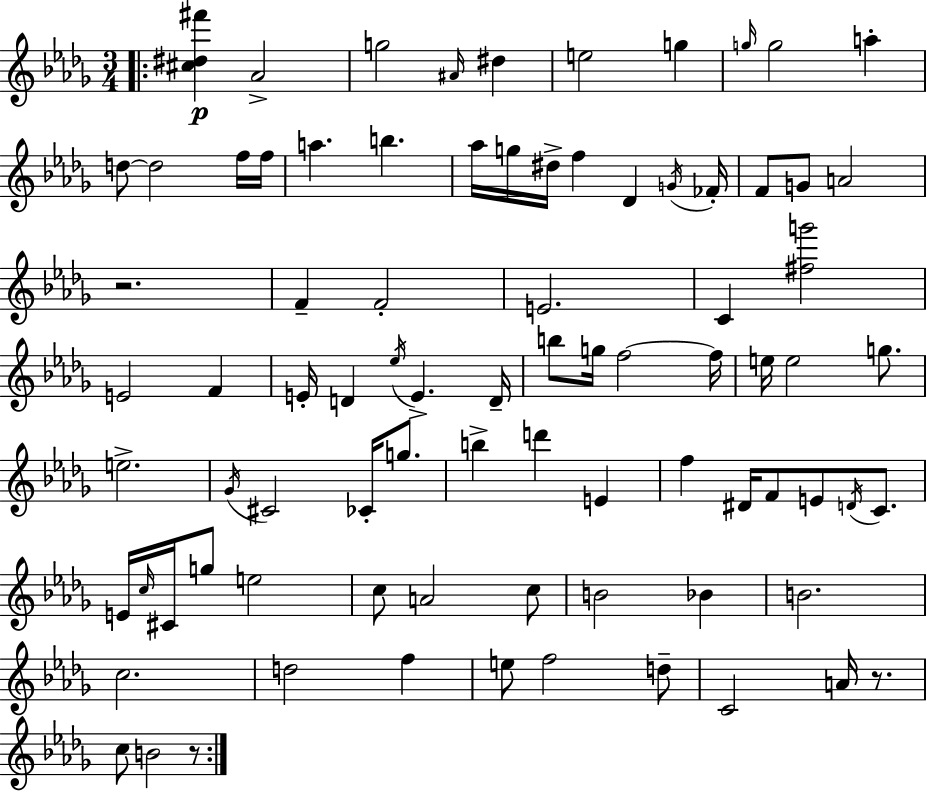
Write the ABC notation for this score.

X:1
T:
M:3/4
L:1/8
K:Bbm
|: !p![^c^d^f']2 !accent!A4 | =g4 {^A/2} ^d2 | =e4 =g2 | {=g/2} =g4 .=a2 |
=d- =d4 f/2 f/2 | =a3 =b3 | a/2 =g/2 !accent!^d/2 f2 _D2 {/=G/2} ._F/2 | F =G =A4 |
z6 | !tenuto!F2 .F4 | =E6 | C2 [^f=g']4 |
=E4 F2 | .=E/2 =D2 {/_e/2} !accent!=E3 !tenuto!=D/2 | =b =g/2 f4- f/2 | =e/2 =e4 =g3/2 |
!accent!=e6 | {/G/2} ^C4 ._C/2 =g3/2 | !accent!=b2 =d'2 =E2 | f2 ^D/2 F =E {/=D/2} C3/2 |
=E/2 {c/2} ^C/2 =g =e4 | c =A4 c | =B4 _B2 | =B6 |
c6 | =d4 f2 | =e f4 !tenuto!=d | C4 =A/2 z3/2 |
c =B4 z :|